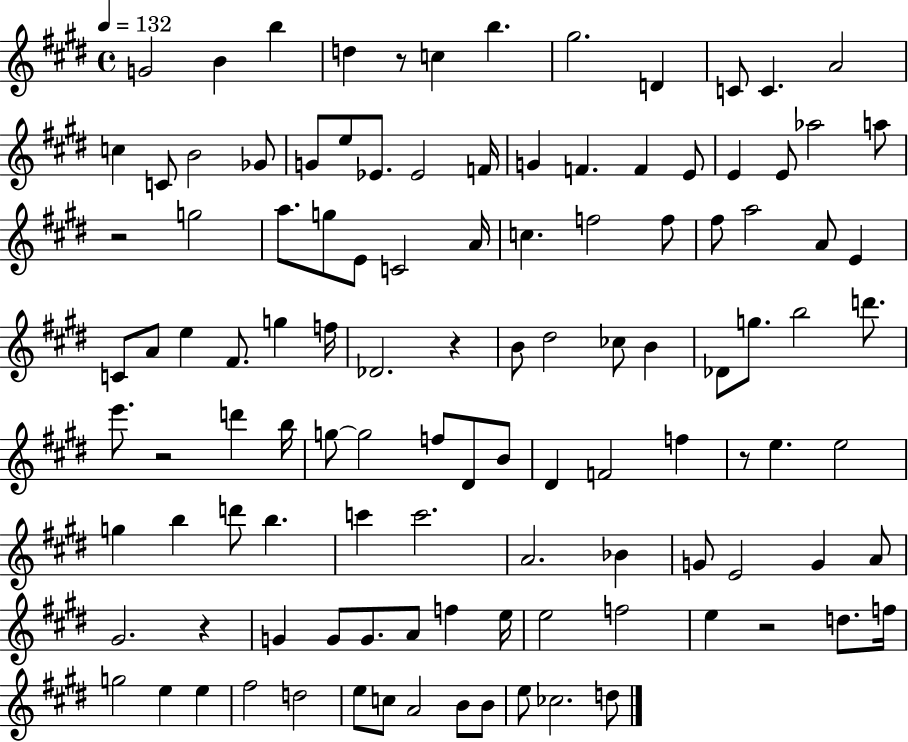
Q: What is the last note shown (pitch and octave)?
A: D5